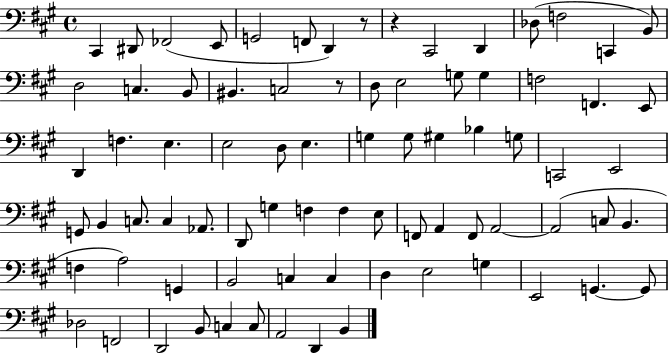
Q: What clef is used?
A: bass